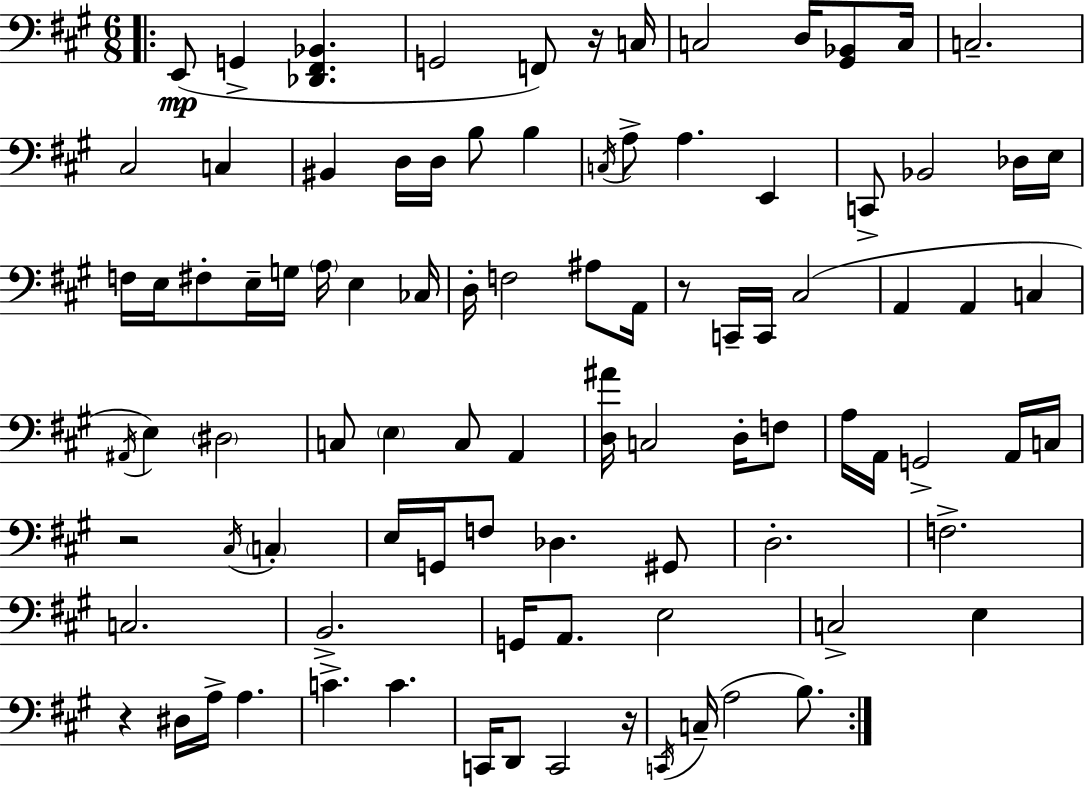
E2/e G2/q [Db2,F#2,Bb2]/q. G2/h F2/e R/s C3/s C3/h D3/s [G#2,Bb2]/e C3/s C3/h. C#3/h C3/q B#2/q D3/s D3/s B3/e B3/q {C3/s} A3/e A3/q. E2/q C2/e Bb2/h Db3/s E3/s F3/s E3/s F#3/e E3/s G3/s A3/s E3/q Cb3/s D3/s F3/h A#3/e A2/s R/e C2/s C2/s C#3/h A2/q A2/q C3/q {A#2/s} E3/q D#3/h C3/e E3/q C3/e A2/q [D3,A#4]/s C3/h D3/s F3/e A3/s A2/s G2/h A2/s C3/s R/h {C#3/s} C3/q E3/s G2/s F3/e Db3/q. G#2/e D3/h. F3/h. C3/h. B2/h. G2/s A2/e. E3/h C3/h E3/q R/q D#3/s A3/s A3/q. C4/q. C4/q. C2/s D2/e C2/h R/s {C2/s} C3/s A3/h B3/e.